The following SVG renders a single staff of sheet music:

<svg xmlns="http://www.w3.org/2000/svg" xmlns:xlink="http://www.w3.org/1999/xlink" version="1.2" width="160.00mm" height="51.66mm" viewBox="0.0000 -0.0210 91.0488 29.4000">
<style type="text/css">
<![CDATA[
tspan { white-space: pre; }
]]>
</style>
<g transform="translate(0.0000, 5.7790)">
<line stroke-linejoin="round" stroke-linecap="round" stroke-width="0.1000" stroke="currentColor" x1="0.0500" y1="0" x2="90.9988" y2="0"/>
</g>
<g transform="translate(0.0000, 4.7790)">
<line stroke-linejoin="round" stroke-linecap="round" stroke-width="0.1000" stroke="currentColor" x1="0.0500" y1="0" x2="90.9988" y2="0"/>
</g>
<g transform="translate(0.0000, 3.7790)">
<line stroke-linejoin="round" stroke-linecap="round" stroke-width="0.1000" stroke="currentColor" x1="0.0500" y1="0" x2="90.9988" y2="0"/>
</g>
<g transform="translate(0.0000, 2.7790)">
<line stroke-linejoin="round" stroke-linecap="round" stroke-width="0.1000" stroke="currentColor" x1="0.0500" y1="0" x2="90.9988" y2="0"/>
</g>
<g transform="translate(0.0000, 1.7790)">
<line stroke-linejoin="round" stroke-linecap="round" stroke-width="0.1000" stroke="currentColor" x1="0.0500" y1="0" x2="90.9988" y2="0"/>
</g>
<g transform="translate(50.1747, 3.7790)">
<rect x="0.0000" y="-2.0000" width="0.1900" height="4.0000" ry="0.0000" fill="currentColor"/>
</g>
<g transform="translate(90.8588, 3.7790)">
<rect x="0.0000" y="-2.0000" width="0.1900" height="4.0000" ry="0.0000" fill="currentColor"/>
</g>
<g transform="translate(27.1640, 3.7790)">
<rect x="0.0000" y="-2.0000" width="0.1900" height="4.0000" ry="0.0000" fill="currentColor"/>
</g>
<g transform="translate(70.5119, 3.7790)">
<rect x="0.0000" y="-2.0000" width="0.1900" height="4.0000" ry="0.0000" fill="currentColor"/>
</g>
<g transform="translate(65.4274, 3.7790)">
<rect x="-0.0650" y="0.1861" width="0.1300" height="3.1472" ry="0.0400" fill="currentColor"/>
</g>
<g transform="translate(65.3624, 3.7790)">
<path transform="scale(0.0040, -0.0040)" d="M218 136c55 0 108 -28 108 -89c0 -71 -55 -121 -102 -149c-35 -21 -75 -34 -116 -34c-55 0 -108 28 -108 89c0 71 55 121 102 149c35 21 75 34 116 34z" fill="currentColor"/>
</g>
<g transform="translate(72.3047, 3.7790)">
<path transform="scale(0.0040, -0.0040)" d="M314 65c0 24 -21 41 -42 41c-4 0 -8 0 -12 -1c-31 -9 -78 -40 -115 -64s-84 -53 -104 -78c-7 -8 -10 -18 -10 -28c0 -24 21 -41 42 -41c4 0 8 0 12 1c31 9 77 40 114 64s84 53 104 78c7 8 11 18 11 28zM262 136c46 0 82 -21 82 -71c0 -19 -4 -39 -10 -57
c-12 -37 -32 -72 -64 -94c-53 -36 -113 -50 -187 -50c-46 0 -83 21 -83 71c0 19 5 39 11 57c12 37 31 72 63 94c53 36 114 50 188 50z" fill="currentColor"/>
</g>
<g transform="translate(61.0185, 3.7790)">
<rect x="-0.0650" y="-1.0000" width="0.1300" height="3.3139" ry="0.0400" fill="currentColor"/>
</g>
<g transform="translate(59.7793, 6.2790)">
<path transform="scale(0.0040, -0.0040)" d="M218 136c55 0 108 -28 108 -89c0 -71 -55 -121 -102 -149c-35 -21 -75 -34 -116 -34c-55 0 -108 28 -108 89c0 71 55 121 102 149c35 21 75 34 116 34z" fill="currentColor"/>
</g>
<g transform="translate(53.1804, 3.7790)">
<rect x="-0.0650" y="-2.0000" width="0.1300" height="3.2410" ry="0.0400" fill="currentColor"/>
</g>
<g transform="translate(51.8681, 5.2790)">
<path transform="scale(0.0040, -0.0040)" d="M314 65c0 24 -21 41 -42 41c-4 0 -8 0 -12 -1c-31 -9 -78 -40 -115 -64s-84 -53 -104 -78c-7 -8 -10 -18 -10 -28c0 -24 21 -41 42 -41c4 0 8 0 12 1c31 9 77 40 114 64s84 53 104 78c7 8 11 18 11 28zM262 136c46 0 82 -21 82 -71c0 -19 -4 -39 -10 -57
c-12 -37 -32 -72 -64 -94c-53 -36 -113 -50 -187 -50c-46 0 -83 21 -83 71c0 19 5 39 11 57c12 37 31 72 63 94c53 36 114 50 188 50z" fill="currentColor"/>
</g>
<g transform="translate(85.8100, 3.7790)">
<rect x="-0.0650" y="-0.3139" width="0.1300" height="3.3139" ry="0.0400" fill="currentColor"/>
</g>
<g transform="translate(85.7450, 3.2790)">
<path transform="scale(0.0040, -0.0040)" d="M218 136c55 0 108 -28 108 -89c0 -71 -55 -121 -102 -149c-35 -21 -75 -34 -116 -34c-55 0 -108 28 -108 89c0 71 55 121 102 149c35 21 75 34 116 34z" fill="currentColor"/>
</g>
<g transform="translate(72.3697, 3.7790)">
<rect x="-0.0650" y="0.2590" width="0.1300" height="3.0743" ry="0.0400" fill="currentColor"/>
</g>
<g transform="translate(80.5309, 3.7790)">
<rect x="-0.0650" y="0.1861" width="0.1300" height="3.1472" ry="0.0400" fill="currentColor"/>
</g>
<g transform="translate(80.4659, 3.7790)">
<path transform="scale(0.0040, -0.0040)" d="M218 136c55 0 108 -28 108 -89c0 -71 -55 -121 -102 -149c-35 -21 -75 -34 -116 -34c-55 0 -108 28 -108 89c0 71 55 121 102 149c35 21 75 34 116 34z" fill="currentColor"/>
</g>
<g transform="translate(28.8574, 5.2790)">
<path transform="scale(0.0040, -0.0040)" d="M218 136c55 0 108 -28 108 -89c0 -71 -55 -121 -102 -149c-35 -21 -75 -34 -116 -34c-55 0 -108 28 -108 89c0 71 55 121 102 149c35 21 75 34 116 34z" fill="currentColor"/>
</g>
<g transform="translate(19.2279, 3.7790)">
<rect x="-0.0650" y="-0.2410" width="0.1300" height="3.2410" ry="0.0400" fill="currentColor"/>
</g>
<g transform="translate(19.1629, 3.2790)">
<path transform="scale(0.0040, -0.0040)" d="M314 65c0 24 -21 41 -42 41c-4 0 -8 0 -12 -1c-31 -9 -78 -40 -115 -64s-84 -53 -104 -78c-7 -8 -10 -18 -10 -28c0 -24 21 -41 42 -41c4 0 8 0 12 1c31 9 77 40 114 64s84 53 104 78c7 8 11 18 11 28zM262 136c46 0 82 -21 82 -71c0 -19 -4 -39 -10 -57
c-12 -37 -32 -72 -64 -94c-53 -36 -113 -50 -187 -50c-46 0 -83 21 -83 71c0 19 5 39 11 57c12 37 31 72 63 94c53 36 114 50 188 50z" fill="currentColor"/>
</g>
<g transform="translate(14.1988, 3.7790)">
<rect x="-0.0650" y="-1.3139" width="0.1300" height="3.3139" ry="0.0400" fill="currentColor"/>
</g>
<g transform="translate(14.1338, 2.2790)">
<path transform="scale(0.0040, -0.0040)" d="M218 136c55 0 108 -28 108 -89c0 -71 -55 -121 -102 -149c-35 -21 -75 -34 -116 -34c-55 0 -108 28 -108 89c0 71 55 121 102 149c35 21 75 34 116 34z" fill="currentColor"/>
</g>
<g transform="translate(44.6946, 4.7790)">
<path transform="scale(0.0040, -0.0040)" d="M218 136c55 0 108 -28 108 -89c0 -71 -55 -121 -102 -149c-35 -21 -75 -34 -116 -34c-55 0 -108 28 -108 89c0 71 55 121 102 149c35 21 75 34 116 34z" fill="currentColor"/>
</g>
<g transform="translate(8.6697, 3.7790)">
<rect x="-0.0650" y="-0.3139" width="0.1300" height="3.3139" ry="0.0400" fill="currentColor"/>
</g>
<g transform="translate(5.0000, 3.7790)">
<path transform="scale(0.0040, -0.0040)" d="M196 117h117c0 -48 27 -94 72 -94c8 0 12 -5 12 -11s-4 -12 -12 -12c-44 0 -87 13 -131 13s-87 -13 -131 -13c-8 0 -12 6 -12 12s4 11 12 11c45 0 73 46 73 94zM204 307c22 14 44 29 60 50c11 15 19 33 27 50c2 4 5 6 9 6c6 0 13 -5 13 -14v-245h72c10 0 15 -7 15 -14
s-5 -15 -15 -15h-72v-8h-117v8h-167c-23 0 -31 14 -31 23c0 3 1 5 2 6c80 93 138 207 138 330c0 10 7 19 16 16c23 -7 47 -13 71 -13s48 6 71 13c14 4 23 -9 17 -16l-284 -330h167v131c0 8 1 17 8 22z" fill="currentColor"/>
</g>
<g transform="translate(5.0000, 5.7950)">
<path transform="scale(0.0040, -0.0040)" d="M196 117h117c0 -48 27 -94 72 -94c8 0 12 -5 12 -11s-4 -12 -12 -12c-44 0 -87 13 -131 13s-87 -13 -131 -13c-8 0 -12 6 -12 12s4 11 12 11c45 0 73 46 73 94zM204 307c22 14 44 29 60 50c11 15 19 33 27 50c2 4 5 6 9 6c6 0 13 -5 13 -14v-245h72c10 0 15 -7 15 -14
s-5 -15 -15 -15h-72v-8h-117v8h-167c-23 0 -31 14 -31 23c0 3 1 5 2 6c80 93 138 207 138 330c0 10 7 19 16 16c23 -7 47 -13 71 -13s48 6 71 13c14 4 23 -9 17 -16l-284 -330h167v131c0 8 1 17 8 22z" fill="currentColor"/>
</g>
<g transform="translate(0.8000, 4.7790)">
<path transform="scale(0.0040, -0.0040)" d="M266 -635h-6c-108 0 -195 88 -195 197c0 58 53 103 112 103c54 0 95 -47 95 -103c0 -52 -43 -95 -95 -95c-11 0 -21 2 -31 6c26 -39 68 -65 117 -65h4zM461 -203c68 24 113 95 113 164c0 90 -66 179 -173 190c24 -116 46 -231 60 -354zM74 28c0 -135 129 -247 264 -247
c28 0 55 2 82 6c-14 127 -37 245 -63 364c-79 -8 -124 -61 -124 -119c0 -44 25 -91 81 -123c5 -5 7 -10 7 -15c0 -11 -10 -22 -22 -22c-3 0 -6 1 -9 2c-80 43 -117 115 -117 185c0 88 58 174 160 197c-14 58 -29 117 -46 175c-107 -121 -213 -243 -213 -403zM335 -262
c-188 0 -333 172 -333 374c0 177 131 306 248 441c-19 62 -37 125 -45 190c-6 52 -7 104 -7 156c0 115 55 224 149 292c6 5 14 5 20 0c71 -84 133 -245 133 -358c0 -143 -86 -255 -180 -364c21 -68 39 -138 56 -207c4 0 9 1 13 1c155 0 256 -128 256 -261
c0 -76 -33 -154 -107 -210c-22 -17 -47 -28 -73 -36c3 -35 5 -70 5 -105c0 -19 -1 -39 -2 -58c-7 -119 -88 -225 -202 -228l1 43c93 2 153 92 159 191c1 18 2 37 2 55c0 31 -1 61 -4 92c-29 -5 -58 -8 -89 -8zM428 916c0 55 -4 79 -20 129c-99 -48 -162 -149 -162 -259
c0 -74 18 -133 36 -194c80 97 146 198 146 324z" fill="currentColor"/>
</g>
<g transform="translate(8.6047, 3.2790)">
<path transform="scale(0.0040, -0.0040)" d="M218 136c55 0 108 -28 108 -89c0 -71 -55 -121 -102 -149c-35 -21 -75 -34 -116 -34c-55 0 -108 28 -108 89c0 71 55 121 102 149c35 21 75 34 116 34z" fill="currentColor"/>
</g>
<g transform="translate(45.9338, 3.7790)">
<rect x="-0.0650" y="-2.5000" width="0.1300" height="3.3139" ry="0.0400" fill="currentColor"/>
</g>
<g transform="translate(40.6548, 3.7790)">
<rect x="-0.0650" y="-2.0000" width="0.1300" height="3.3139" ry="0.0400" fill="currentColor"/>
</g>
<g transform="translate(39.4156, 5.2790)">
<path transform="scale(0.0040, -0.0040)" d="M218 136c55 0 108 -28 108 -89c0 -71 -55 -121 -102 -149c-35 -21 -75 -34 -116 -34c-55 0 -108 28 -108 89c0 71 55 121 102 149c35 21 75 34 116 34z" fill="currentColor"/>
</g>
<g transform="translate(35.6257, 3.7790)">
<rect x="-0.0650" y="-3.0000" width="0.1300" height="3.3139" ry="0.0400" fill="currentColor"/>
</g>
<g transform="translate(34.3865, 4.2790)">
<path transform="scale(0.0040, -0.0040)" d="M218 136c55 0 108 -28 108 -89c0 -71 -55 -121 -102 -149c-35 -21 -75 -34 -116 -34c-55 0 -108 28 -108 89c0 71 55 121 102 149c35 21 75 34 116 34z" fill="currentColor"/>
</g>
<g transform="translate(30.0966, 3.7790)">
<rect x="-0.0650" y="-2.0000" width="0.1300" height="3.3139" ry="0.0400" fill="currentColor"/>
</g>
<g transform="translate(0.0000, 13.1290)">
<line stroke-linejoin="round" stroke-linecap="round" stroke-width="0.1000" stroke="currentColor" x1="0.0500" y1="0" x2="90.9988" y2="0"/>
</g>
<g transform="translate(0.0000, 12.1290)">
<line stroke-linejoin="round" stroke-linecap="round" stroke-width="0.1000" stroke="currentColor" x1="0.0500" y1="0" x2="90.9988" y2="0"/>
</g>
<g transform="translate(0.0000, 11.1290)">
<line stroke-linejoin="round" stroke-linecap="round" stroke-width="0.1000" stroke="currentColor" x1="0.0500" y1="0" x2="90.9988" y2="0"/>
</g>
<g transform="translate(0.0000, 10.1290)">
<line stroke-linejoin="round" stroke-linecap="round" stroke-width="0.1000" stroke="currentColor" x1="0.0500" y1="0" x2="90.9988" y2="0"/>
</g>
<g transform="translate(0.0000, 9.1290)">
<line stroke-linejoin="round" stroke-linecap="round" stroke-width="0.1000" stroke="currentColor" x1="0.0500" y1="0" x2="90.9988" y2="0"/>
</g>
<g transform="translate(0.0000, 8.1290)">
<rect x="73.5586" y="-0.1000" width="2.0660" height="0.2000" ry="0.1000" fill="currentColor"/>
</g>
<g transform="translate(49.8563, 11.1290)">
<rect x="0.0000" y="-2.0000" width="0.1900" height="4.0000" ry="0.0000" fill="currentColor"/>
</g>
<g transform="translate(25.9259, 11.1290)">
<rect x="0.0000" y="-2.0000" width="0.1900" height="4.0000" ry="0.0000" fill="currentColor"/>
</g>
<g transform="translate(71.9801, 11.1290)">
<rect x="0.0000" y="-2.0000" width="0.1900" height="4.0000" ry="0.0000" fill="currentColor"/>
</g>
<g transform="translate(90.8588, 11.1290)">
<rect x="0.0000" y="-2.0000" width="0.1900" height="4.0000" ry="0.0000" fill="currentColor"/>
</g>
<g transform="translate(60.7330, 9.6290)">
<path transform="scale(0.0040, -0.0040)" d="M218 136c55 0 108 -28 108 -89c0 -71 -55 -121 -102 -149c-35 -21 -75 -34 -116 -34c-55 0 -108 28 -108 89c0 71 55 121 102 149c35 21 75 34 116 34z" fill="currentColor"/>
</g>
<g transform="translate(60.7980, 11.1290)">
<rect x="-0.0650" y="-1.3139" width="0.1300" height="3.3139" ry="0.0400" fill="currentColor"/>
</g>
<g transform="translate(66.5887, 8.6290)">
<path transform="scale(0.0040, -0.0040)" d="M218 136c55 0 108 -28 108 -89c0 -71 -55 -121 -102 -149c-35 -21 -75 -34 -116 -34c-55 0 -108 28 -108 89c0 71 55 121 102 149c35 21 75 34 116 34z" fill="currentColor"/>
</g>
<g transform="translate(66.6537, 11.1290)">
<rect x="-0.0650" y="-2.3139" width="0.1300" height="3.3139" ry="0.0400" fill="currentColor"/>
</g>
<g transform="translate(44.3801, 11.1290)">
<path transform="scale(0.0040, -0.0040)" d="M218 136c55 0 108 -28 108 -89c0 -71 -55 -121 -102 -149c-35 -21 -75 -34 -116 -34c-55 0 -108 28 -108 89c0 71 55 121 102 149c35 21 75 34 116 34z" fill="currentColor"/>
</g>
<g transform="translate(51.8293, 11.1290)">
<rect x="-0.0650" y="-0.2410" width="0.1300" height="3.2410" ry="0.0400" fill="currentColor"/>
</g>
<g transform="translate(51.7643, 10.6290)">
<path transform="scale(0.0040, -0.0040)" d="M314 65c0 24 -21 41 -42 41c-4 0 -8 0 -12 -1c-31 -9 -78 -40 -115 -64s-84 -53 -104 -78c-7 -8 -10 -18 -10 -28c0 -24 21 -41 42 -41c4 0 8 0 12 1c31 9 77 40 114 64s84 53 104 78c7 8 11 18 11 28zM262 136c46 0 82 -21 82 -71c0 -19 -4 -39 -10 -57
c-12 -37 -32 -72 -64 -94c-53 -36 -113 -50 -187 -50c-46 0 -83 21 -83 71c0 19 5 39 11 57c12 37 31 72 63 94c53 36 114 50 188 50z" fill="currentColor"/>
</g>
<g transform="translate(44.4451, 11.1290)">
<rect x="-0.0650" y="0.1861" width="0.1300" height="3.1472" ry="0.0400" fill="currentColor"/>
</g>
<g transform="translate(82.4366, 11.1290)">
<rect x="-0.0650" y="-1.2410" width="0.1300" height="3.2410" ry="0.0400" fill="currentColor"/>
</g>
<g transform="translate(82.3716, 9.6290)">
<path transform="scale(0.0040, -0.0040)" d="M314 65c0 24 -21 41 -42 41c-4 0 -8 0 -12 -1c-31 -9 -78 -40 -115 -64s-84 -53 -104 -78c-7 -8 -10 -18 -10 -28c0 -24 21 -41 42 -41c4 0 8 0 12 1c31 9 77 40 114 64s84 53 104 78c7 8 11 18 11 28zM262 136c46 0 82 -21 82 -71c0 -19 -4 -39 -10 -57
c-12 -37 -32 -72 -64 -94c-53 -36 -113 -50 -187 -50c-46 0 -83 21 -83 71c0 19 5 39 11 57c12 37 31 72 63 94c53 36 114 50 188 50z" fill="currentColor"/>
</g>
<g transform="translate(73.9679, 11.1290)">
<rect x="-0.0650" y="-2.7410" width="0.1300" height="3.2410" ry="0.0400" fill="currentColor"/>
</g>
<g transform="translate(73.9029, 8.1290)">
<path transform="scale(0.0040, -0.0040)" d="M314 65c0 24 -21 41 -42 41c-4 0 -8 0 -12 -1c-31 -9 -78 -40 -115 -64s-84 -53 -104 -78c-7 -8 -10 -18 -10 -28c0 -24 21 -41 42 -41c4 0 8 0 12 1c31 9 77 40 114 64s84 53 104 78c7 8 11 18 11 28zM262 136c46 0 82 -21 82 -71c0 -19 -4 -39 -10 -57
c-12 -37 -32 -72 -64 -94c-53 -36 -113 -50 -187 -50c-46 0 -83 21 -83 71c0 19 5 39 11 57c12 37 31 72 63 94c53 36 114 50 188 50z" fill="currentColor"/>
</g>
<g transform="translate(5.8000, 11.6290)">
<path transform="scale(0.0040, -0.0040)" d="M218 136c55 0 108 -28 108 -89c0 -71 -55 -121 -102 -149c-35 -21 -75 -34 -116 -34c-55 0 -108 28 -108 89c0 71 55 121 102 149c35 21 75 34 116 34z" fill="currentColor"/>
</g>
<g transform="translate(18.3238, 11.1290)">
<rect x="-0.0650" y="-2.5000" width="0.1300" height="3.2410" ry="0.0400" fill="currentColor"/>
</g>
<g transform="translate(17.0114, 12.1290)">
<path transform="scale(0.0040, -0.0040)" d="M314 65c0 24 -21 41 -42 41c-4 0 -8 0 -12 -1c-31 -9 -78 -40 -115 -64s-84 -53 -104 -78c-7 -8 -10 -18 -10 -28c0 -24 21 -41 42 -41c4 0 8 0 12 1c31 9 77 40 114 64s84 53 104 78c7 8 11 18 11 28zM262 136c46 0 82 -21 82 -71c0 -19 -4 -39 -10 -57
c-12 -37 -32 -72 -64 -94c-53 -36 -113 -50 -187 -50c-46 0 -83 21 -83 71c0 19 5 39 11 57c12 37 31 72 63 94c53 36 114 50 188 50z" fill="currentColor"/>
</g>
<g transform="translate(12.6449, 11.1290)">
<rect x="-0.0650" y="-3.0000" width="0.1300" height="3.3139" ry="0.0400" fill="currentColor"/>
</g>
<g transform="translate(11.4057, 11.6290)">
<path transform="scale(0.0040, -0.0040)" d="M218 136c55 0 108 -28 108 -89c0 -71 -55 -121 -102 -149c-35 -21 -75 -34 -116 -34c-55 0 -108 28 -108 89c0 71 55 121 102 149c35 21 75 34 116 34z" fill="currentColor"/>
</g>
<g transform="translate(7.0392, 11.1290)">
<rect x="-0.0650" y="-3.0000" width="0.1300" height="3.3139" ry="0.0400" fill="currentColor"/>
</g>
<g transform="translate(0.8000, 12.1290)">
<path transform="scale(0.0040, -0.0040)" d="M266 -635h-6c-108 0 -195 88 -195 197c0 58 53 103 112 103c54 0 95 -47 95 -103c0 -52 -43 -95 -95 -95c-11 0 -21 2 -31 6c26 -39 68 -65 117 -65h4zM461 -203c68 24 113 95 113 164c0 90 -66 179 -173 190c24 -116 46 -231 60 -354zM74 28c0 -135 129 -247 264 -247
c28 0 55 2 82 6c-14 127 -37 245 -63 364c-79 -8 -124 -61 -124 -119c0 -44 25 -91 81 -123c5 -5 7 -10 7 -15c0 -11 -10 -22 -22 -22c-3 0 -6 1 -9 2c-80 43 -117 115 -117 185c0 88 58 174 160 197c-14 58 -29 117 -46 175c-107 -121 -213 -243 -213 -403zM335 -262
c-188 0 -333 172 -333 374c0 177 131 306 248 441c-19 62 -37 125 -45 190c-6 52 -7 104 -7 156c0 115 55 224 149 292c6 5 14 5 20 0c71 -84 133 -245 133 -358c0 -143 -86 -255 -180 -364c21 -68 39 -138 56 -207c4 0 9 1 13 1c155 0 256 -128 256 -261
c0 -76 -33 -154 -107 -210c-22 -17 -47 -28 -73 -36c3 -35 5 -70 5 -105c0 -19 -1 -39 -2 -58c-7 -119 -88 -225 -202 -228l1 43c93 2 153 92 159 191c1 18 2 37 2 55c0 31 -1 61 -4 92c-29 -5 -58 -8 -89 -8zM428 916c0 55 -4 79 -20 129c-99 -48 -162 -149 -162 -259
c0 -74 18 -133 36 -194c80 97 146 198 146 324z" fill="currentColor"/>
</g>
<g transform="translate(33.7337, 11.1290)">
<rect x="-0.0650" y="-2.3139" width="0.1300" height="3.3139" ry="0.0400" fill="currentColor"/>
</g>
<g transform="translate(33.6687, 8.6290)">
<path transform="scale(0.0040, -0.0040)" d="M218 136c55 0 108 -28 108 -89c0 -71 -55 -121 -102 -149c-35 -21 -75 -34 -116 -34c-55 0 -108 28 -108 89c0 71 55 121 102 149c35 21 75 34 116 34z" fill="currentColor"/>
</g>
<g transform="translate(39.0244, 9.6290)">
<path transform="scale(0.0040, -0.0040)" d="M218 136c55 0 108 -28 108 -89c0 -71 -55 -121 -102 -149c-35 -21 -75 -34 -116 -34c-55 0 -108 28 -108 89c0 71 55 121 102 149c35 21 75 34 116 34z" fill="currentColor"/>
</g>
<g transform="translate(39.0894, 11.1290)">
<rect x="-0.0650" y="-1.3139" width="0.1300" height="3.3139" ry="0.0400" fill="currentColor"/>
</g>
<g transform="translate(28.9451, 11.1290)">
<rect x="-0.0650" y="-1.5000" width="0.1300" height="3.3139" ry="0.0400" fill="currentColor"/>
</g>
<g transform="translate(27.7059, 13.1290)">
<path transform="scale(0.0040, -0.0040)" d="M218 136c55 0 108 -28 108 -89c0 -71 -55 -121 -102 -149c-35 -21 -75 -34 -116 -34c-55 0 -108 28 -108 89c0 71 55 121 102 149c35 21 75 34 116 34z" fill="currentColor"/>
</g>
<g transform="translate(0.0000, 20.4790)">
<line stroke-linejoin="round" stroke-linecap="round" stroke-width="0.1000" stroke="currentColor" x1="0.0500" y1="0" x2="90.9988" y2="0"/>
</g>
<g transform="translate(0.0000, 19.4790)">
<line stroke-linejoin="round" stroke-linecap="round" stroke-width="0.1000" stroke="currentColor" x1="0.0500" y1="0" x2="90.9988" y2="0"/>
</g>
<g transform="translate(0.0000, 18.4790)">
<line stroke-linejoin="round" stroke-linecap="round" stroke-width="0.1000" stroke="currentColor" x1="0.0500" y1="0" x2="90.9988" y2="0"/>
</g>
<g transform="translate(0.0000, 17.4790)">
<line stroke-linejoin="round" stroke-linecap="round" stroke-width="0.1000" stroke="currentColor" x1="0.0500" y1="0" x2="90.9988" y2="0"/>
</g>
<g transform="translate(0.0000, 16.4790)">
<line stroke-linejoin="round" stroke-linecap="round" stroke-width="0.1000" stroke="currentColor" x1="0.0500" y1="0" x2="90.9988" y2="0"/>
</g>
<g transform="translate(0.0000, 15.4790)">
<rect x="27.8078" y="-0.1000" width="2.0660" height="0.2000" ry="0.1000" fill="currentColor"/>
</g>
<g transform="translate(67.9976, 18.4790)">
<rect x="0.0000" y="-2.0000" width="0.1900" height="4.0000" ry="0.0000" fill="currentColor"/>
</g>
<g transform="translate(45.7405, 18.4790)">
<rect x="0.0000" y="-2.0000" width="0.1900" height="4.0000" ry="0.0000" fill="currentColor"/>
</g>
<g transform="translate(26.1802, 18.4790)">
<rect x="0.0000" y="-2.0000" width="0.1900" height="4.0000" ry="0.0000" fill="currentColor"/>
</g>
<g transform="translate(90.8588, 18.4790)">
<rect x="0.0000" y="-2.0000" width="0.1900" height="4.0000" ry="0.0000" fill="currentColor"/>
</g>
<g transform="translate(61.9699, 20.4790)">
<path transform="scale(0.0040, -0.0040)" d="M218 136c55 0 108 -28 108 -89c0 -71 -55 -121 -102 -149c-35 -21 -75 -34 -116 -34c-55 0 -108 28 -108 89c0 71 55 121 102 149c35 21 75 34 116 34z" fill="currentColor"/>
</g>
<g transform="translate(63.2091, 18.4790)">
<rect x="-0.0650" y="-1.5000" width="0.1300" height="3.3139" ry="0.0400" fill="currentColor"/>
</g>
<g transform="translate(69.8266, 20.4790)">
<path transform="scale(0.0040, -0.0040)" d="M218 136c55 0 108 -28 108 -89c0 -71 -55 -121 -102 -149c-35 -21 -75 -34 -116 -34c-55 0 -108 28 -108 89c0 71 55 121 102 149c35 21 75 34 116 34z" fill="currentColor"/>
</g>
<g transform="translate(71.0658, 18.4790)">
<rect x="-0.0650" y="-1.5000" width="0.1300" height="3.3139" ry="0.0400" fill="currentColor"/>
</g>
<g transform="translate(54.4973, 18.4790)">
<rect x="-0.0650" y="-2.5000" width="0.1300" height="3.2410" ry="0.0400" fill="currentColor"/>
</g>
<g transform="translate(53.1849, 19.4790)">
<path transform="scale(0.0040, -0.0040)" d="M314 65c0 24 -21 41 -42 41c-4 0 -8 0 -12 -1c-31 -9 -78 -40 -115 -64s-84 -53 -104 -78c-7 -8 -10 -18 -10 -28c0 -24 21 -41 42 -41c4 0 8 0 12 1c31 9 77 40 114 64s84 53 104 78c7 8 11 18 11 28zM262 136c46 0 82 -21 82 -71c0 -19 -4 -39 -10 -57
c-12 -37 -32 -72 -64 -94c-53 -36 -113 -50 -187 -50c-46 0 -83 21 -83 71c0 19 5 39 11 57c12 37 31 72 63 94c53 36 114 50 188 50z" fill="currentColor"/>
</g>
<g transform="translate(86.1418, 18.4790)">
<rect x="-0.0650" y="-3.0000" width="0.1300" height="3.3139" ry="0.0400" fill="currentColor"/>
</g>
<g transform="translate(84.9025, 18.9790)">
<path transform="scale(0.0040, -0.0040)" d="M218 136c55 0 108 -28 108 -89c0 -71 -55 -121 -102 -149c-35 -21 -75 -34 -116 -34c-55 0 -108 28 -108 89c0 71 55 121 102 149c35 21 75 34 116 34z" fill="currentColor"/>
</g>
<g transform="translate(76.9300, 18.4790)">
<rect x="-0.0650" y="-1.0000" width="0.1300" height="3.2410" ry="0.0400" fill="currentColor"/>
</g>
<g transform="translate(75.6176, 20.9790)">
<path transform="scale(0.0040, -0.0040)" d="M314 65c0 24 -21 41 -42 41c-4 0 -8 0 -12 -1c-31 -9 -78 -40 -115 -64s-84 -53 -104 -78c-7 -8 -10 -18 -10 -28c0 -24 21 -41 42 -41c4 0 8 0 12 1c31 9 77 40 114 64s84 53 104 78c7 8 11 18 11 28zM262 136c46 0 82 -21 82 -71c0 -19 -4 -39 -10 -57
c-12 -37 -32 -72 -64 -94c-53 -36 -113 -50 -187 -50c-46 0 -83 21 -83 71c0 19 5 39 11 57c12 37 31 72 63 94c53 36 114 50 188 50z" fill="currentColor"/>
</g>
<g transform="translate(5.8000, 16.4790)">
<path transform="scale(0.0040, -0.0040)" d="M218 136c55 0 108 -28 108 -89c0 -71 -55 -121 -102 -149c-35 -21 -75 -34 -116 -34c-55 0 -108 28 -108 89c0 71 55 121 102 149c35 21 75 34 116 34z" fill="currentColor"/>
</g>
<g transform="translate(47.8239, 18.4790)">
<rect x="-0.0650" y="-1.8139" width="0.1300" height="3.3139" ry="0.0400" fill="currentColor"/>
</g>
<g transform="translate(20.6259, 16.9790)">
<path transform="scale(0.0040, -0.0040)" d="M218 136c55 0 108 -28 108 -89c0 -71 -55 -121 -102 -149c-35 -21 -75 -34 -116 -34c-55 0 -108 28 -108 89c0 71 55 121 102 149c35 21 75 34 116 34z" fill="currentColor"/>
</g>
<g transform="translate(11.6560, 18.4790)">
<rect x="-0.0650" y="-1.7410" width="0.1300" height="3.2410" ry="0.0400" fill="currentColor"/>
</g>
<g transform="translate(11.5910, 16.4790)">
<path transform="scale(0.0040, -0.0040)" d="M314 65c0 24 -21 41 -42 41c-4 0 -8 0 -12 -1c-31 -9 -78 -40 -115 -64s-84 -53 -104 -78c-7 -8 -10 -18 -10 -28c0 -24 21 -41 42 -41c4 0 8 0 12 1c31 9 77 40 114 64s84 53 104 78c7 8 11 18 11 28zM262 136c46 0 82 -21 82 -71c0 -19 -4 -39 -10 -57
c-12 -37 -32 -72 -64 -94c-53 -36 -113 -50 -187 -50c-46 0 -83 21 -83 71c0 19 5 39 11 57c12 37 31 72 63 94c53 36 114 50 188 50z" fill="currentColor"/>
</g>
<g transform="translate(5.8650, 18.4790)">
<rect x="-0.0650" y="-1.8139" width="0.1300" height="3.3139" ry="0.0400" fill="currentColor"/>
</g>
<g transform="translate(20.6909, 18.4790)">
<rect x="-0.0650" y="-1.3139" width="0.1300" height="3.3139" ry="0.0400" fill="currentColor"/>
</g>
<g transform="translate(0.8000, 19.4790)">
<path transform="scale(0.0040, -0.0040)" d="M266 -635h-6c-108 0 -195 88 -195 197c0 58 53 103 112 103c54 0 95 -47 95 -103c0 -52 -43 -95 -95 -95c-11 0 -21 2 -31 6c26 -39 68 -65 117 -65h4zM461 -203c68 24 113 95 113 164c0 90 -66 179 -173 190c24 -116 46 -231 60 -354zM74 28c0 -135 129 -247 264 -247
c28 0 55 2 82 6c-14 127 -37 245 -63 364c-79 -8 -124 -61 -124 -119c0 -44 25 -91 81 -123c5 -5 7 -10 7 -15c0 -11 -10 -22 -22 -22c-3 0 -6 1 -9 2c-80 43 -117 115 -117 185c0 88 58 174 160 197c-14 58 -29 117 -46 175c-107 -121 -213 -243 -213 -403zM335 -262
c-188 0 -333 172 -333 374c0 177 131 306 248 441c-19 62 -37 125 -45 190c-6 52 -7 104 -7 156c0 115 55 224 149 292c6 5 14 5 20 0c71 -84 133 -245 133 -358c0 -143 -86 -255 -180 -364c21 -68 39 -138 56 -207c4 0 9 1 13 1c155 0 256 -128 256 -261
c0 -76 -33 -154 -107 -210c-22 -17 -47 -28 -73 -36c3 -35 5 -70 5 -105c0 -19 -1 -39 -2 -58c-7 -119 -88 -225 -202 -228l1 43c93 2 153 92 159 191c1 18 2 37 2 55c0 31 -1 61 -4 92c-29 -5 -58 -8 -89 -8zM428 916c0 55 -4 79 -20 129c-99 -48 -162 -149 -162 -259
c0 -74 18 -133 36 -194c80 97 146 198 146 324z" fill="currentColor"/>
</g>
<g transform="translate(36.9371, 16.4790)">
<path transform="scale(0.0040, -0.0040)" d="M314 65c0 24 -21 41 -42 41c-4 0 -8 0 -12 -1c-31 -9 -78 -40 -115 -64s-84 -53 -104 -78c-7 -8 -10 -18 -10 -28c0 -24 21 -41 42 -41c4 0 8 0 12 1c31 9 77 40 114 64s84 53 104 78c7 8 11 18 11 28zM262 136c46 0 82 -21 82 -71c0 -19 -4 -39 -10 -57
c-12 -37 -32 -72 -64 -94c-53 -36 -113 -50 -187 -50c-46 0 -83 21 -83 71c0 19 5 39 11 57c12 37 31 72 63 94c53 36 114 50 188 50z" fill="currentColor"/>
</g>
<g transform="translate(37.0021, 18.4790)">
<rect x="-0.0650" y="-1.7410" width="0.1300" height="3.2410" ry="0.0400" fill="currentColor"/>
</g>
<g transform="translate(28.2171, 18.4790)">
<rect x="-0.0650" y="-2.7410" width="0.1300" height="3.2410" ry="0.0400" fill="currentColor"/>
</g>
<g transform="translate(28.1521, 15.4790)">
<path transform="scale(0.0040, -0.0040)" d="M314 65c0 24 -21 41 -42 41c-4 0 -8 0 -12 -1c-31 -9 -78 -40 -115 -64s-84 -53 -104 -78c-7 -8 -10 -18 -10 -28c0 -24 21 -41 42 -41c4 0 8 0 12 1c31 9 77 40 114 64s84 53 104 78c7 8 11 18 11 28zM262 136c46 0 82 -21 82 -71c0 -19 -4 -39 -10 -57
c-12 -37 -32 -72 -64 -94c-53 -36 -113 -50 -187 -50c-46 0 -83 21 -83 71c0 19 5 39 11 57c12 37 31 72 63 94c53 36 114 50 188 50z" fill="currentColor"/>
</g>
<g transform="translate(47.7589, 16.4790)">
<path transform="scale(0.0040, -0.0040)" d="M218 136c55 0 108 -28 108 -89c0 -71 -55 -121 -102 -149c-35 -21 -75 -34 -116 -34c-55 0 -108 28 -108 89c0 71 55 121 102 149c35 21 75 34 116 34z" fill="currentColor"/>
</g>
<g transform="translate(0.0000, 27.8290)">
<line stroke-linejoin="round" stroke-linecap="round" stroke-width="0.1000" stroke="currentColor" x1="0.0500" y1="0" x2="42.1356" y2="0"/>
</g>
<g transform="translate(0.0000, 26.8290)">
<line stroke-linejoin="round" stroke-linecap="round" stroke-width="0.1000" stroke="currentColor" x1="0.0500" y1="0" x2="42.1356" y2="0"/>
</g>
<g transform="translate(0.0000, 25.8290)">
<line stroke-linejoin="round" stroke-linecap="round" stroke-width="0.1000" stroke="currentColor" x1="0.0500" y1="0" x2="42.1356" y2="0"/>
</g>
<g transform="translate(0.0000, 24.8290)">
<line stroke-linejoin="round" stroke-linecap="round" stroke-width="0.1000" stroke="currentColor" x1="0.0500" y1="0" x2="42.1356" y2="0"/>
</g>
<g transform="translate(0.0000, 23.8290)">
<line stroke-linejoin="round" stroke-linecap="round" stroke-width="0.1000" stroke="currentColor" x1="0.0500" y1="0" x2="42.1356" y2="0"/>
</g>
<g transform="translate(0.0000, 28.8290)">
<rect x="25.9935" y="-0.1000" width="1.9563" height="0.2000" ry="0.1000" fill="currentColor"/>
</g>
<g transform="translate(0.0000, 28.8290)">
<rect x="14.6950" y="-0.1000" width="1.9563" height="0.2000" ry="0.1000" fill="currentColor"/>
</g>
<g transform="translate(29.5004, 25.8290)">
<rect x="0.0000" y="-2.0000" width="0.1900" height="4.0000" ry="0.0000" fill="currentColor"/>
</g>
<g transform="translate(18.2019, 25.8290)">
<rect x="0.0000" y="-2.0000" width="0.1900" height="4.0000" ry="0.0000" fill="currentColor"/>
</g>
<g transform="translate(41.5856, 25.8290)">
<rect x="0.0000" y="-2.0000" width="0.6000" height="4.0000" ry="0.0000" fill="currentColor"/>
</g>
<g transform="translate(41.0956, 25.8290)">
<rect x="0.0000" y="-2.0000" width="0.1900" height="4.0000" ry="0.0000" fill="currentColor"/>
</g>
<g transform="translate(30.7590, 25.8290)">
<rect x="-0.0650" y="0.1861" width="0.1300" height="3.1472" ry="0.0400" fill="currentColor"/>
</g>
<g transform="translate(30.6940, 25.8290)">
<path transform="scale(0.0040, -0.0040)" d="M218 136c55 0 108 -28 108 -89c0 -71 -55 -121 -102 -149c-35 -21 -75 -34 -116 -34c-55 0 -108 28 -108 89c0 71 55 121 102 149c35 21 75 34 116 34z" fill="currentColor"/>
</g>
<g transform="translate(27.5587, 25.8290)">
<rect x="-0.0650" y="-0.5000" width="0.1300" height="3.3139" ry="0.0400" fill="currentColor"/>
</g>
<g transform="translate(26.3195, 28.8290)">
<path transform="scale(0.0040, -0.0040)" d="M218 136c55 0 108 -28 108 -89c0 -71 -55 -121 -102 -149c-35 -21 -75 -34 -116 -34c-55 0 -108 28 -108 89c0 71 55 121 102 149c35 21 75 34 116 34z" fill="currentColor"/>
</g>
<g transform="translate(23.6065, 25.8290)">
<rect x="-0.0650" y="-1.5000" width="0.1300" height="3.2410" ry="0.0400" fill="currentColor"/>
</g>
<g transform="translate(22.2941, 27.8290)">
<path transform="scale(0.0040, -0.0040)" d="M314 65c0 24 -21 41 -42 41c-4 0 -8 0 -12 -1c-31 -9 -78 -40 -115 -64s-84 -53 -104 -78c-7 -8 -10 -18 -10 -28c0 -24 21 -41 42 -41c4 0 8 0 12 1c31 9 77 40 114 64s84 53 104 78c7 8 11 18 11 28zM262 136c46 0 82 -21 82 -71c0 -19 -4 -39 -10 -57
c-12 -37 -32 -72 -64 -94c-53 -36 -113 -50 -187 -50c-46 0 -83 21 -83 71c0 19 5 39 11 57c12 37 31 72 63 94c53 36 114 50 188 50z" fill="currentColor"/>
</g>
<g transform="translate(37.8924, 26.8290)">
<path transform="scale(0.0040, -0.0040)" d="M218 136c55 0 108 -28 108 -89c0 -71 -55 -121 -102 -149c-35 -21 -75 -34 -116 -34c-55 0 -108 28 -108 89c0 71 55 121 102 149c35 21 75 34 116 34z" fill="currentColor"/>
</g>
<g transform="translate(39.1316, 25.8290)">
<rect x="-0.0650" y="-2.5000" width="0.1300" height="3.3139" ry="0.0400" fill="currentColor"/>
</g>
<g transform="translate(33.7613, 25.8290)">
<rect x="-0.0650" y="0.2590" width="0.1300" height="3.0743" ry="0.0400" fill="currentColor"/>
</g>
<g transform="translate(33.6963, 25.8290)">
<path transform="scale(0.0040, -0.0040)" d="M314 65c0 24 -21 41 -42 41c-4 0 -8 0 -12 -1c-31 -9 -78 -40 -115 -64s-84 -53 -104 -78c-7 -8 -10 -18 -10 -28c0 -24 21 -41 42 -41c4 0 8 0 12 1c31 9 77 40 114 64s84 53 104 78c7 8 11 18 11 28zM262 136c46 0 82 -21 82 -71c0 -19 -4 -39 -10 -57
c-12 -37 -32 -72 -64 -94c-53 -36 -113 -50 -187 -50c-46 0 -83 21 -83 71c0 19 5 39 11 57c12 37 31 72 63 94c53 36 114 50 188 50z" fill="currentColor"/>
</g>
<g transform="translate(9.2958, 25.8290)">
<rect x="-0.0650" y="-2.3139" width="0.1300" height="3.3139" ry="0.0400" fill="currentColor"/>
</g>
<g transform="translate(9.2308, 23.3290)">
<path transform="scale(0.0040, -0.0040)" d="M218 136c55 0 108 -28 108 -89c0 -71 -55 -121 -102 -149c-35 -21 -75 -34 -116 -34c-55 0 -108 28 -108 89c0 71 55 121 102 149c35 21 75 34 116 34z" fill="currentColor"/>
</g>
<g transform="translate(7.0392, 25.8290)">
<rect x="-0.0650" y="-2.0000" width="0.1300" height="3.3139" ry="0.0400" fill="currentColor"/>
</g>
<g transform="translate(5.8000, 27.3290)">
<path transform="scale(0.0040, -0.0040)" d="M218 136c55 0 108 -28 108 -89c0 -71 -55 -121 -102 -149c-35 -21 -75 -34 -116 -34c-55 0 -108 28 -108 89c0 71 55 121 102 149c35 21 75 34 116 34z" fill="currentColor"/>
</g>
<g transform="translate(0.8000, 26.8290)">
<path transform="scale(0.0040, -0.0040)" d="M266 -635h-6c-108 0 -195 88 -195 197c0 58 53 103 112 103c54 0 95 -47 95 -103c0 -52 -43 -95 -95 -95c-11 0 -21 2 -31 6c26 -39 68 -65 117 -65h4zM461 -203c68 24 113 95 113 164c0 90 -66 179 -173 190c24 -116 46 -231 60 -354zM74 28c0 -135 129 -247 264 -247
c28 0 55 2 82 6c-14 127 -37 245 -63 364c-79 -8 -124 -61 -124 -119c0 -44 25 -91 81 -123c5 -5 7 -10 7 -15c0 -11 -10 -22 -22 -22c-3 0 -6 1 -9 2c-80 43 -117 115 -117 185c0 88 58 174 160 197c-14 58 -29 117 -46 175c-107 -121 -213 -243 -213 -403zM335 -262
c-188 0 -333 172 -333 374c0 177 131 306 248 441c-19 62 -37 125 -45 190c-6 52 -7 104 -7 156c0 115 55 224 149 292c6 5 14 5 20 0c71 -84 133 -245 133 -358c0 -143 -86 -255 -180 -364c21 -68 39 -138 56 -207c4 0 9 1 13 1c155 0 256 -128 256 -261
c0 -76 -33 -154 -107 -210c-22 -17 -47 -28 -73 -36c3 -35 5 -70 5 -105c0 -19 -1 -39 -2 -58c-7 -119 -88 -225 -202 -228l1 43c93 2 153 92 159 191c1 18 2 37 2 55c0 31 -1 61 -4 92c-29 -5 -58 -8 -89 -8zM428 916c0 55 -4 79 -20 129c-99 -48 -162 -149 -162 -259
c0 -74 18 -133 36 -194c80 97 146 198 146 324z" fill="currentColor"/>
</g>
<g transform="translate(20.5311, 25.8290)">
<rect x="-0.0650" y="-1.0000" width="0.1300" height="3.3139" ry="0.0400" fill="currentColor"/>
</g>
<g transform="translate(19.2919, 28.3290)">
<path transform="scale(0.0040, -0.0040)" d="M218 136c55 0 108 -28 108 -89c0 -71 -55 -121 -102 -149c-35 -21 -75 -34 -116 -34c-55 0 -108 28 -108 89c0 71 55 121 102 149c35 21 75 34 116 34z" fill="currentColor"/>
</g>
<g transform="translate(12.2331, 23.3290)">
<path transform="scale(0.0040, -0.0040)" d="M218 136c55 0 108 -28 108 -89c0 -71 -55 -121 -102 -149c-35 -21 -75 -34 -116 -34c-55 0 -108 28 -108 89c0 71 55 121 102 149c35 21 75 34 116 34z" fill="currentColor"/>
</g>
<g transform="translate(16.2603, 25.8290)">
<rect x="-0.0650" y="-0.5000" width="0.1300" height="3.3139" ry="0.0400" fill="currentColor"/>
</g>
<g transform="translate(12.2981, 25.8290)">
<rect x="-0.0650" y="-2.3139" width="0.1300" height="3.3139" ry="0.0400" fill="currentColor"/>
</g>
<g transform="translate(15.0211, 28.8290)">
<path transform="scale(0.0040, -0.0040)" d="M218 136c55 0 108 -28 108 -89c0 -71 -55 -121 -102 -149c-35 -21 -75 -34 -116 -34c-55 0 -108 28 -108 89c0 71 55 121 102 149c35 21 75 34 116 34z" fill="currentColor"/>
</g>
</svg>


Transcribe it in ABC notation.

X:1
T:
M:4/4
L:1/8
K:C
c2 e2 c4 | F2 A2 F2 G2 | F4 D2 B2 | B4 B2 c2 |
A2 A2 G4 | E2 g2 e2 B2 | c4 e2 g2 | a4 e4 |
f2 f4 e2 | a4 f4 | f2 G4 E2 | E2 D4 A2 |
F2 g2 g2 C2 | D2 E4 C2 | B2 B4 G2 |]